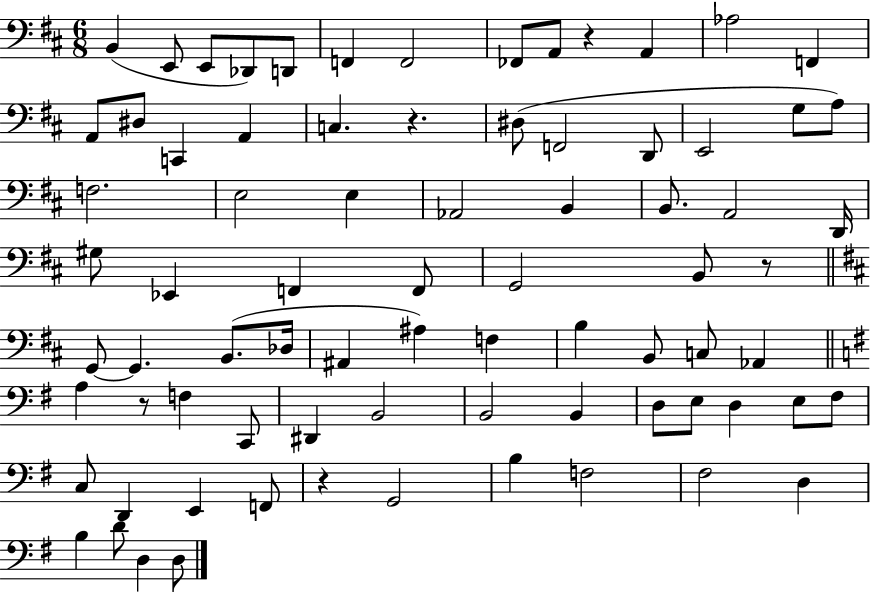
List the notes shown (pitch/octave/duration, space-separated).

B2/q E2/e E2/e Db2/e D2/e F2/q F2/h Fb2/e A2/e R/q A2/q Ab3/h F2/q A2/e D#3/e C2/q A2/q C3/q. R/q. D#3/e F2/h D2/e E2/h G3/e A3/e F3/h. E3/h E3/q Ab2/h B2/q B2/e. A2/h D2/s G#3/e Eb2/q F2/q F2/e G2/h B2/e R/e G2/e G2/q. B2/e. Db3/s A#2/q A#3/q F3/q B3/q B2/e C3/e Ab2/q A3/q R/e F3/q C2/e D#2/q B2/h B2/h B2/q D3/e E3/e D3/q E3/e F#3/e C3/e D2/q E2/q F2/e R/q G2/h B3/q F3/h F#3/h D3/q B3/q D4/e D3/q D3/e